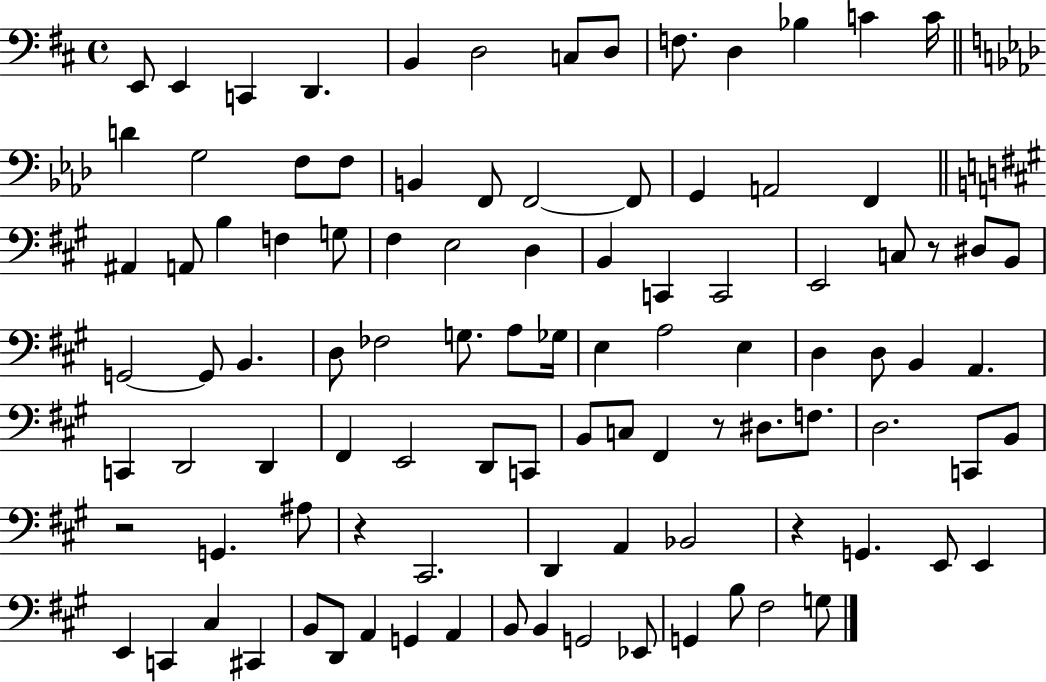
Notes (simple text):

E2/e E2/q C2/q D2/q. B2/q D3/h C3/e D3/e F3/e. D3/q Bb3/q C4/q C4/s D4/q G3/h F3/e F3/e B2/q F2/e F2/h F2/e G2/q A2/h F2/q A#2/q A2/e B3/q F3/q G3/e F#3/q E3/h D3/q B2/q C2/q C2/h E2/h C3/e R/e D#3/e B2/e G2/h G2/e B2/q. D3/e Fb3/h G3/e. A3/e Gb3/s E3/q A3/h E3/q D3/q D3/e B2/q A2/q. C2/q D2/h D2/q F#2/q E2/h D2/e C2/e B2/e C3/e F#2/q R/e D#3/e. F3/e. D3/h. C2/e B2/e R/h G2/q. A#3/e R/q C#2/h. D2/q A2/q Bb2/h R/q G2/q. E2/e E2/q E2/q C2/q C#3/q C#2/q B2/e D2/e A2/q G2/q A2/q B2/e B2/q G2/h Eb2/e G2/q B3/e F#3/h G3/e